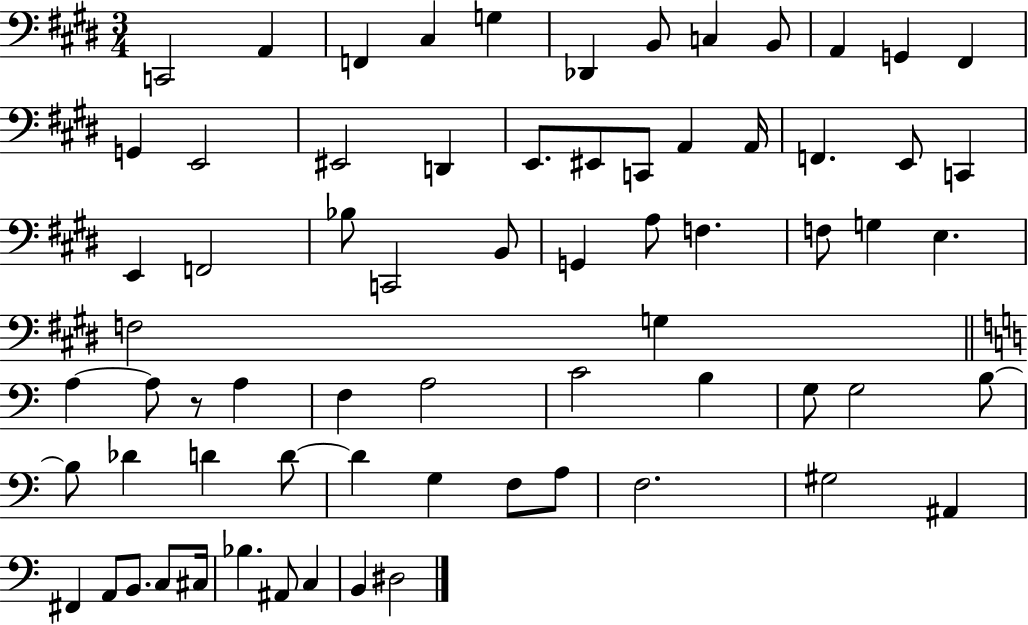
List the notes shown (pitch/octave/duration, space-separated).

C2/h A2/q F2/q C#3/q G3/q Db2/q B2/e C3/q B2/e A2/q G2/q F#2/q G2/q E2/h E#2/h D2/q E2/e. E#2/e C2/e A2/q A2/s F2/q. E2/e C2/q E2/q F2/h Bb3/e C2/h B2/e G2/q A3/e F3/q. F3/e G3/q E3/q. F3/h G3/q A3/q A3/e R/e A3/q F3/q A3/h C4/h B3/q G3/e G3/h B3/e B3/e Db4/q D4/q D4/e D4/q G3/q F3/e A3/e F3/h. G#3/h A#2/q F#2/q A2/e B2/e. C3/e C#3/s Bb3/q. A#2/e C3/q B2/q D#3/h